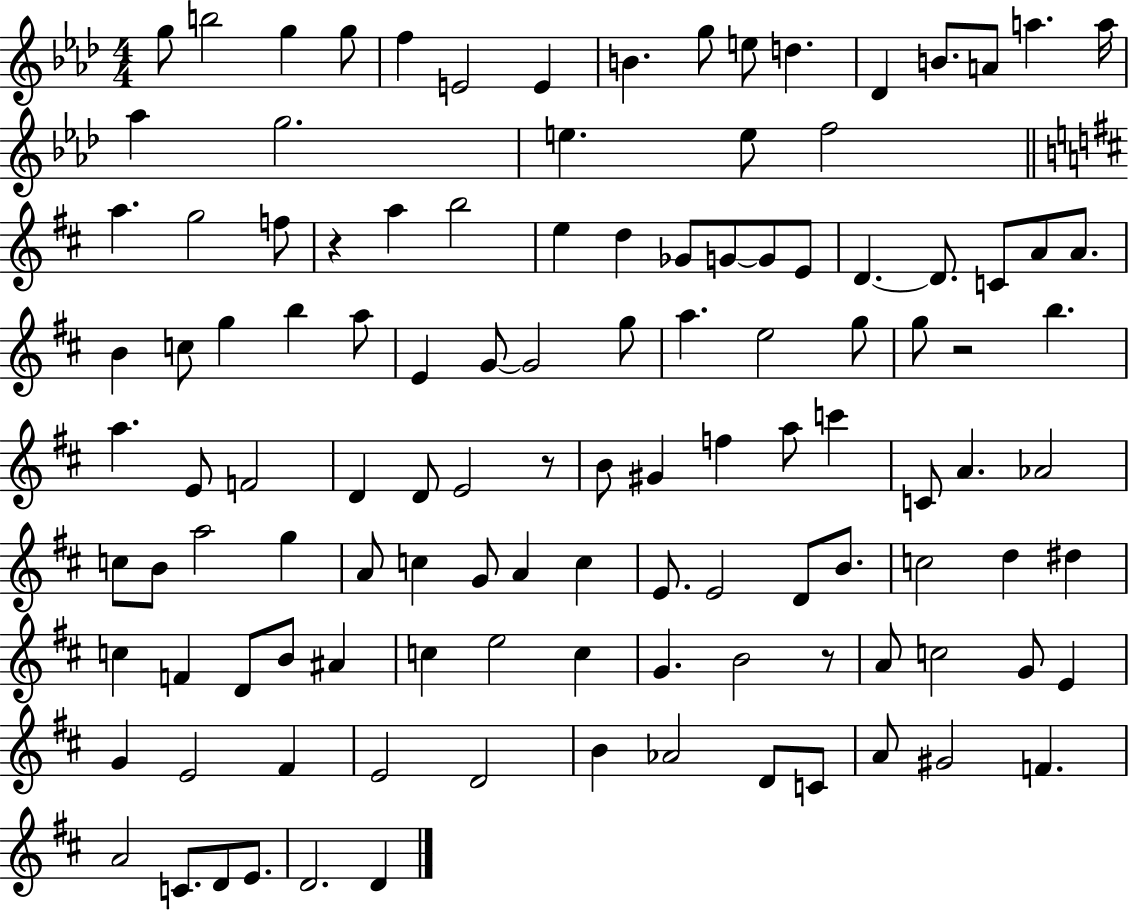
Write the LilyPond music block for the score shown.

{
  \clef treble
  \numericTimeSignature
  \time 4/4
  \key aes \major
  g''8 b''2 g''4 g''8 | f''4 e'2 e'4 | b'4. g''8 e''8 d''4. | des'4 b'8. a'8 a''4. a''16 | \break aes''4 g''2. | e''4. e''8 f''2 | \bar "||" \break \key b \minor a''4. g''2 f''8 | r4 a''4 b''2 | e''4 d''4 ges'8 g'8~ g'8 e'8 | d'4.~ d'8. c'8 a'8 a'8. | \break b'4 c''8 g''4 b''4 a''8 | e'4 g'8~ g'2 g''8 | a''4. e''2 g''8 | g''8 r2 b''4. | \break a''4. e'8 f'2 | d'4 d'8 e'2 r8 | b'8 gis'4 f''4 a''8 c'''4 | c'8 a'4. aes'2 | \break c''8 b'8 a''2 g''4 | a'8 c''4 g'8 a'4 c''4 | e'8. e'2 d'8 b'8. | c''2 d''4 dis''4 | \break c''4 f'4 d'8 b'8 ais'4 | c''4 e''2 c''4 | g'4. b'2 r8 | a'8 c''2 g'8 e'4 | \break g'4 e'2 fis'4 | e'2 d'2 | b'4 aes'2 d'8 c'8 | a'8 gis'2 f'4. | \break a'2 c'8. d'8 e'8. | d'2. d'4 | \bar "|."
}